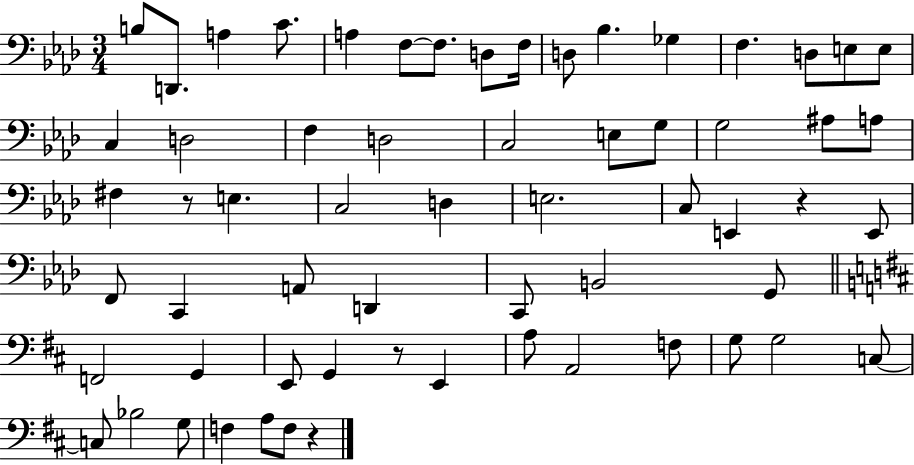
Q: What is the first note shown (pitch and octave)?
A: B3